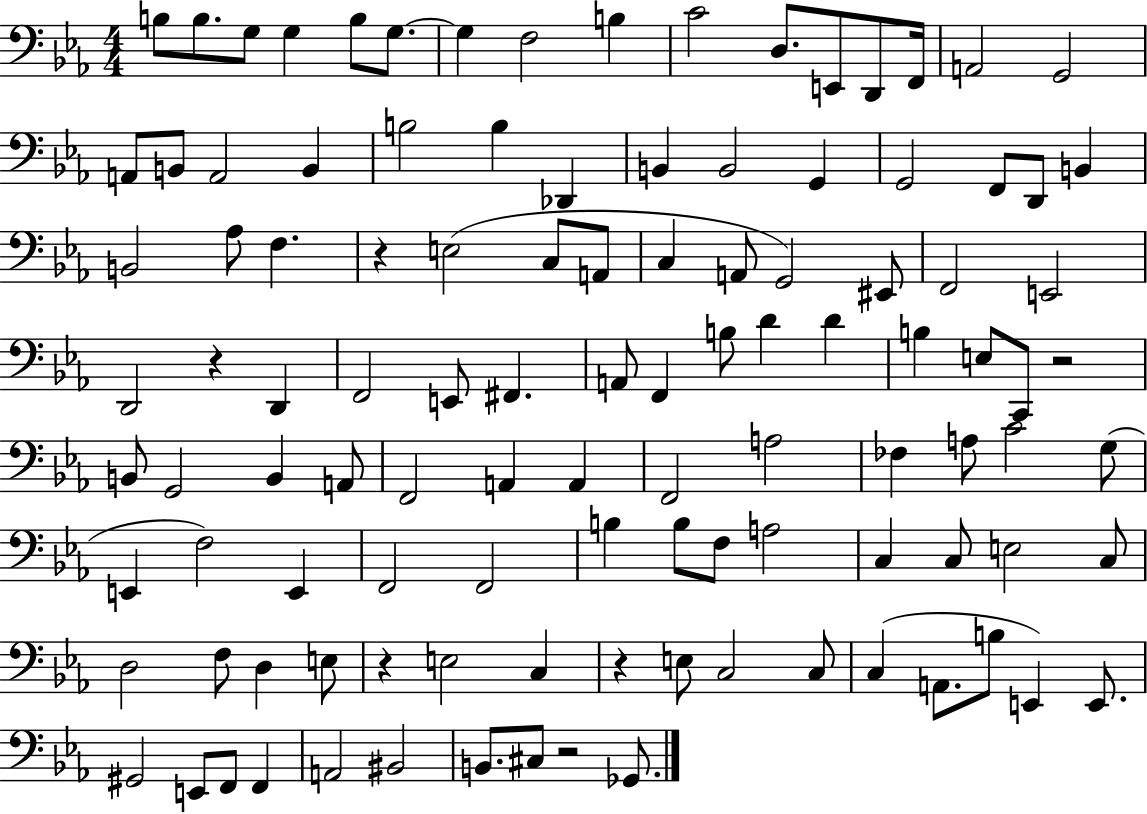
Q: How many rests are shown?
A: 6